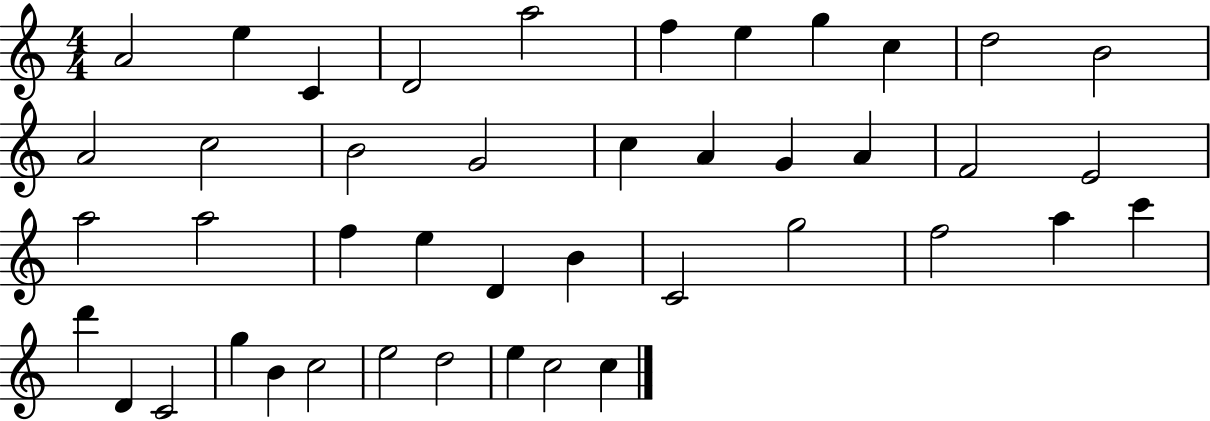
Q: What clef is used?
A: treble